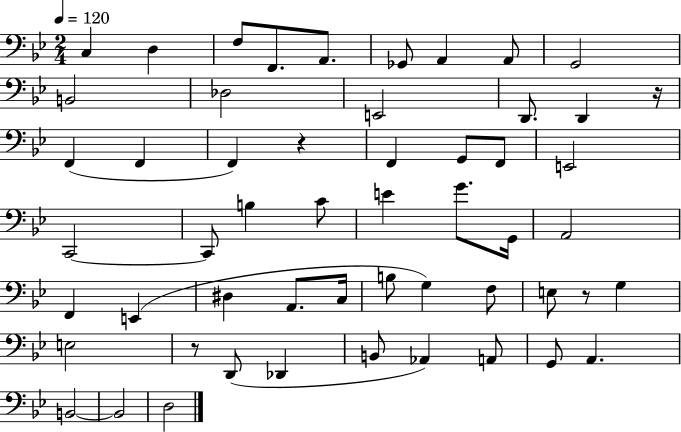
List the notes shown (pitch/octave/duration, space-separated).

C3/q D3/q F3/e F2/e. A2/e. Gb2/e A2/q A2/e G2/h B2/h Db3/h E2/h D2/e. D2/q R/s F2/q F2/q F2/q R/q F2/q G2/e F2/e E2/h C2/h C2/e B3/q C4/e E4/q G4/e. G2/s A2/h F2/q E2/q D#3/q A2/e. C3/s B3/e G3/q F3/e E3/e R/e G3/q E3/h R/e D2/e Db2/q B2/e Ab2/q A2/e G2/e A2/q. B2/h B2/h D3/h